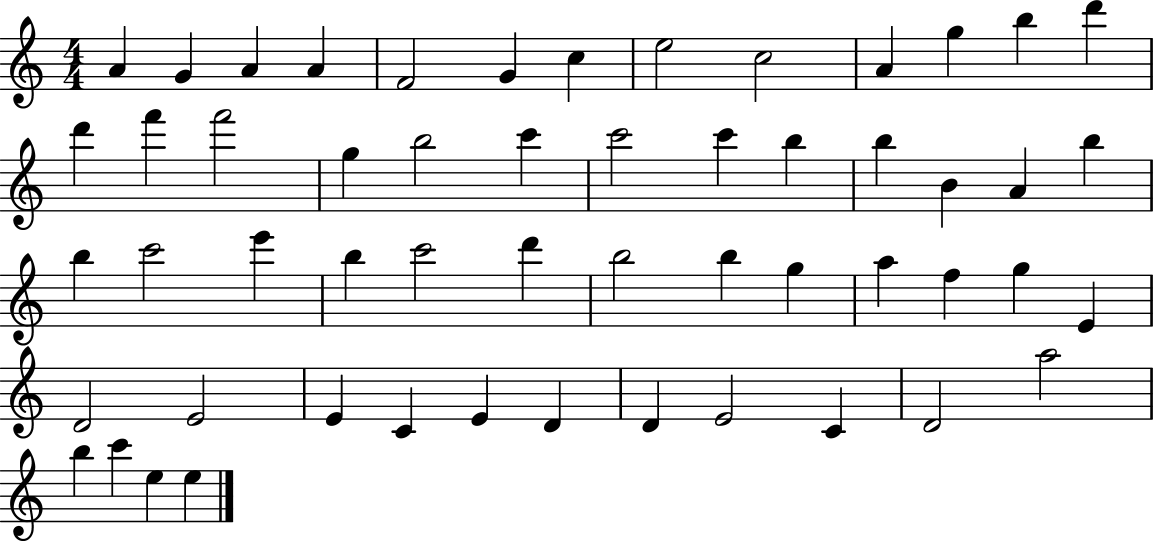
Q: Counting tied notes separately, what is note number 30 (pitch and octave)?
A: B5